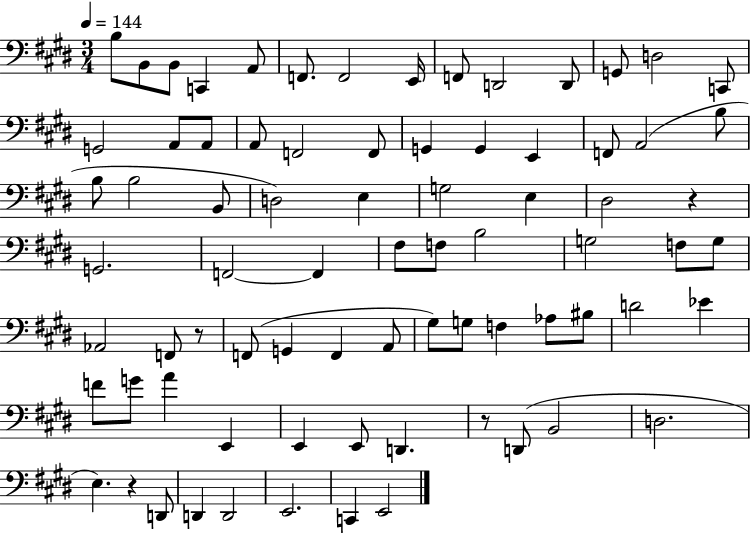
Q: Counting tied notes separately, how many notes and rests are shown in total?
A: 77